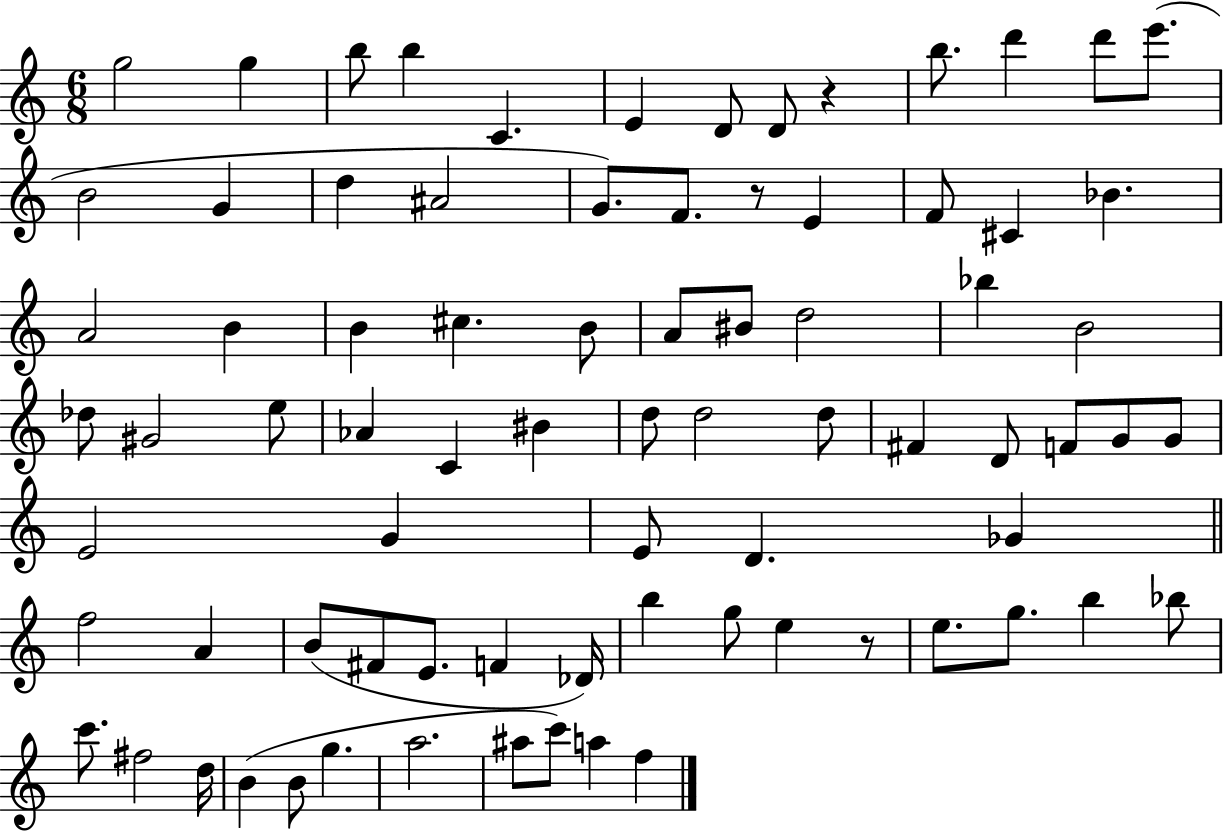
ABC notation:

X:1
T:
M:6/8
L:1/8
K:C
g4 g2 | b b2 C3 | E2 D D z2 | b3/2 d'2 d' (e'3/2 |
B4 G2 | d2 ^A4 | G3/2) F3/2 z E2 | F ^C2 _B3 |
A4 B2 | B2 ^c3 B | A ^B d4 | _b2 =B4 |
_d ^G4 e | _A2 C2 ^B2 | d d4 d | ^F2 D =F G G |
E4 G2 | E D3 _G2 ||
K:Am
f4 A2 | (B ^F E3/2 =F2 _D/2) | b2 g e2 z | e3/2 g3/2 b2 _b |
c'3/2 ^f4 d/2 | (B2 B g3 | a6 | ^a c') =a2 f2 |]